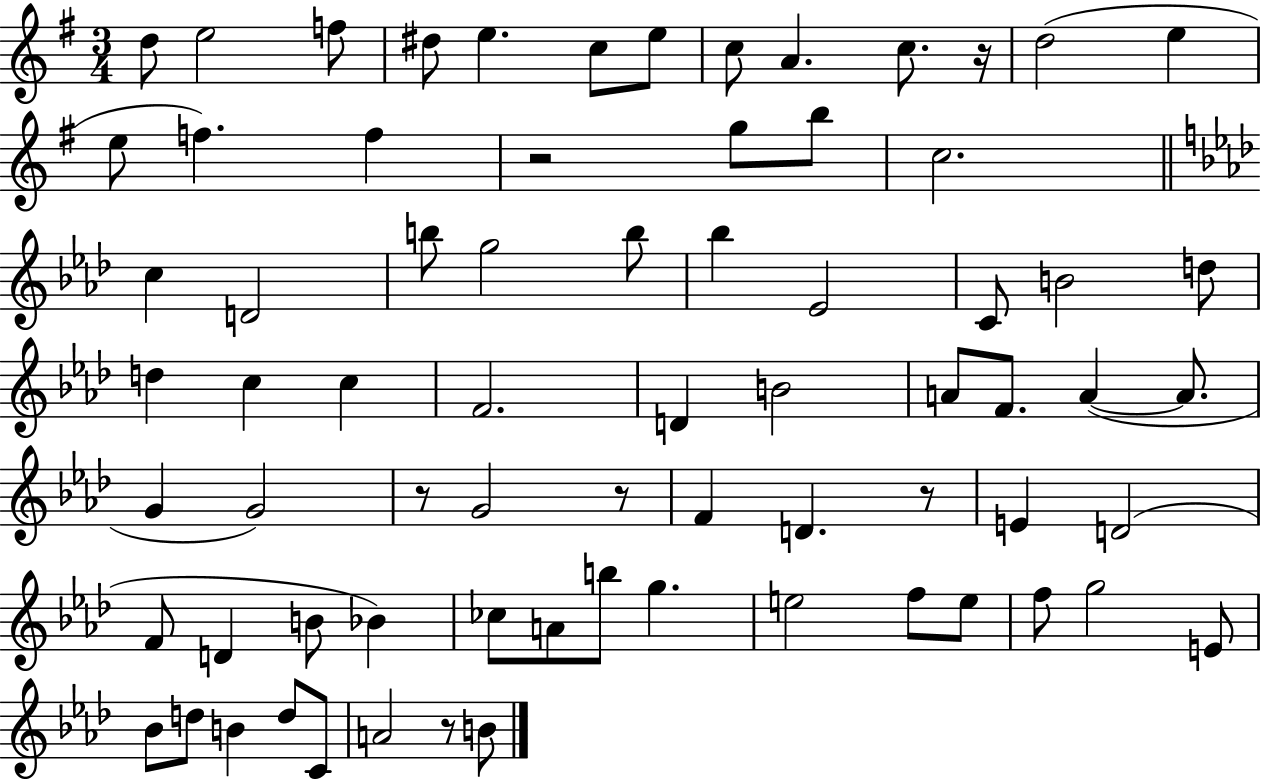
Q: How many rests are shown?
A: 6